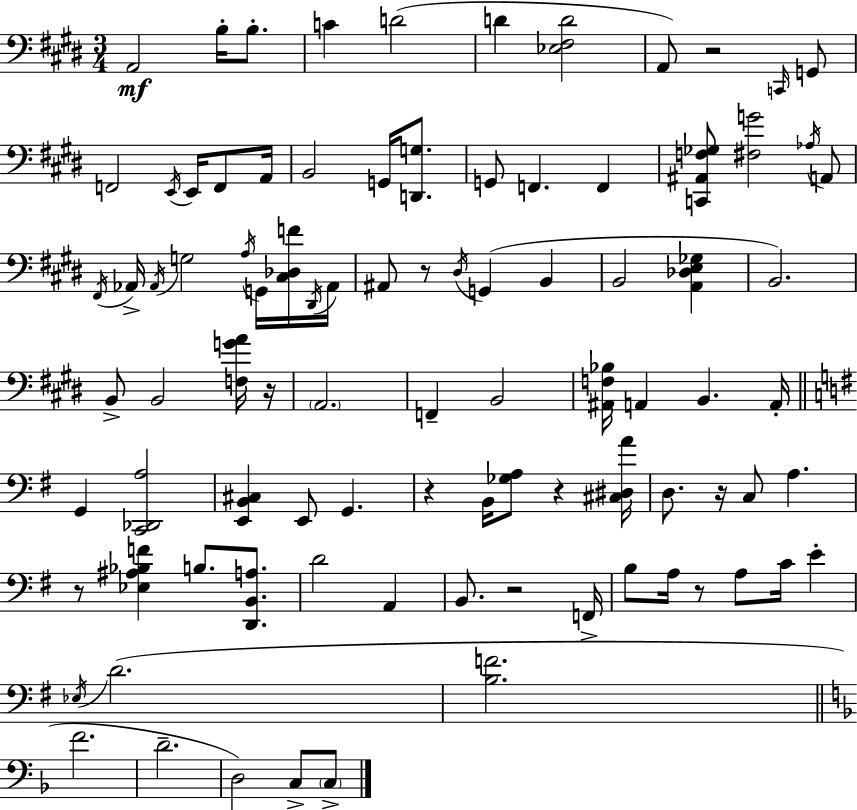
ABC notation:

X:1
T:
M:3/4
L:1/8
K:E clef=bass
!mf!A,,4 .B,/2 .B,3/2 | =C2 (=D4 | =D2 [_E,F,=D]4 | A,,) z4 {=C,,/2} =G,, |
=F,,4 {/E,,/2} E,,/2 =F,, A,,/2 | B,,4 =G,,/2 [=D,,=G,]3/2 | =G,, =F,,3 =F,,2 | [=C,,^A,,=F,_G,] [^F,=G]4 {/_A,/2} =A,, |
{/F,,/2} !accent!_A,,/2 {/_A,,/2} =G,4 {/=A,/2} =G,,/2 [C,_D,=F]/2 {/^D,,/2} _A,,/2 | ^A,, z {/D,/2} (=G,,2 B,,2 | B,,4 [A,,_D,E,_G,]2 | B,,6) |
!accent!B,, B,,4 [=F,=GA]/2 z/2 | A,,6 | !tenuto!=F,,2 B,,4 | [^A,,=F,_B,]/2 =A,,2 =B,,3 .=A,,/2 ||
K:G clef=bass
G,,2 [C,,_D,,A,]4 | [E,,B,,^C,]2 E,, G,,3 | z2 B,,/2 [_G,A,] z2 [^C,^D,A]/2 | D,3/2 z/2 C, A,3 |
z [_E,^A,_B,=F]2 =B,3/2 [D,,=B,,=A,]3/2 | D4 A,,2 | B,,3/2 z4 !accent!=F,,/2 | B, A,/2 z A, C/2 .E2 |
{/_E,/2} (D6 | [B,=F]6 ||
K:F clef=bass
F6 | !tenuto!D6 | D,4) !accent!C, !accent!C, |]